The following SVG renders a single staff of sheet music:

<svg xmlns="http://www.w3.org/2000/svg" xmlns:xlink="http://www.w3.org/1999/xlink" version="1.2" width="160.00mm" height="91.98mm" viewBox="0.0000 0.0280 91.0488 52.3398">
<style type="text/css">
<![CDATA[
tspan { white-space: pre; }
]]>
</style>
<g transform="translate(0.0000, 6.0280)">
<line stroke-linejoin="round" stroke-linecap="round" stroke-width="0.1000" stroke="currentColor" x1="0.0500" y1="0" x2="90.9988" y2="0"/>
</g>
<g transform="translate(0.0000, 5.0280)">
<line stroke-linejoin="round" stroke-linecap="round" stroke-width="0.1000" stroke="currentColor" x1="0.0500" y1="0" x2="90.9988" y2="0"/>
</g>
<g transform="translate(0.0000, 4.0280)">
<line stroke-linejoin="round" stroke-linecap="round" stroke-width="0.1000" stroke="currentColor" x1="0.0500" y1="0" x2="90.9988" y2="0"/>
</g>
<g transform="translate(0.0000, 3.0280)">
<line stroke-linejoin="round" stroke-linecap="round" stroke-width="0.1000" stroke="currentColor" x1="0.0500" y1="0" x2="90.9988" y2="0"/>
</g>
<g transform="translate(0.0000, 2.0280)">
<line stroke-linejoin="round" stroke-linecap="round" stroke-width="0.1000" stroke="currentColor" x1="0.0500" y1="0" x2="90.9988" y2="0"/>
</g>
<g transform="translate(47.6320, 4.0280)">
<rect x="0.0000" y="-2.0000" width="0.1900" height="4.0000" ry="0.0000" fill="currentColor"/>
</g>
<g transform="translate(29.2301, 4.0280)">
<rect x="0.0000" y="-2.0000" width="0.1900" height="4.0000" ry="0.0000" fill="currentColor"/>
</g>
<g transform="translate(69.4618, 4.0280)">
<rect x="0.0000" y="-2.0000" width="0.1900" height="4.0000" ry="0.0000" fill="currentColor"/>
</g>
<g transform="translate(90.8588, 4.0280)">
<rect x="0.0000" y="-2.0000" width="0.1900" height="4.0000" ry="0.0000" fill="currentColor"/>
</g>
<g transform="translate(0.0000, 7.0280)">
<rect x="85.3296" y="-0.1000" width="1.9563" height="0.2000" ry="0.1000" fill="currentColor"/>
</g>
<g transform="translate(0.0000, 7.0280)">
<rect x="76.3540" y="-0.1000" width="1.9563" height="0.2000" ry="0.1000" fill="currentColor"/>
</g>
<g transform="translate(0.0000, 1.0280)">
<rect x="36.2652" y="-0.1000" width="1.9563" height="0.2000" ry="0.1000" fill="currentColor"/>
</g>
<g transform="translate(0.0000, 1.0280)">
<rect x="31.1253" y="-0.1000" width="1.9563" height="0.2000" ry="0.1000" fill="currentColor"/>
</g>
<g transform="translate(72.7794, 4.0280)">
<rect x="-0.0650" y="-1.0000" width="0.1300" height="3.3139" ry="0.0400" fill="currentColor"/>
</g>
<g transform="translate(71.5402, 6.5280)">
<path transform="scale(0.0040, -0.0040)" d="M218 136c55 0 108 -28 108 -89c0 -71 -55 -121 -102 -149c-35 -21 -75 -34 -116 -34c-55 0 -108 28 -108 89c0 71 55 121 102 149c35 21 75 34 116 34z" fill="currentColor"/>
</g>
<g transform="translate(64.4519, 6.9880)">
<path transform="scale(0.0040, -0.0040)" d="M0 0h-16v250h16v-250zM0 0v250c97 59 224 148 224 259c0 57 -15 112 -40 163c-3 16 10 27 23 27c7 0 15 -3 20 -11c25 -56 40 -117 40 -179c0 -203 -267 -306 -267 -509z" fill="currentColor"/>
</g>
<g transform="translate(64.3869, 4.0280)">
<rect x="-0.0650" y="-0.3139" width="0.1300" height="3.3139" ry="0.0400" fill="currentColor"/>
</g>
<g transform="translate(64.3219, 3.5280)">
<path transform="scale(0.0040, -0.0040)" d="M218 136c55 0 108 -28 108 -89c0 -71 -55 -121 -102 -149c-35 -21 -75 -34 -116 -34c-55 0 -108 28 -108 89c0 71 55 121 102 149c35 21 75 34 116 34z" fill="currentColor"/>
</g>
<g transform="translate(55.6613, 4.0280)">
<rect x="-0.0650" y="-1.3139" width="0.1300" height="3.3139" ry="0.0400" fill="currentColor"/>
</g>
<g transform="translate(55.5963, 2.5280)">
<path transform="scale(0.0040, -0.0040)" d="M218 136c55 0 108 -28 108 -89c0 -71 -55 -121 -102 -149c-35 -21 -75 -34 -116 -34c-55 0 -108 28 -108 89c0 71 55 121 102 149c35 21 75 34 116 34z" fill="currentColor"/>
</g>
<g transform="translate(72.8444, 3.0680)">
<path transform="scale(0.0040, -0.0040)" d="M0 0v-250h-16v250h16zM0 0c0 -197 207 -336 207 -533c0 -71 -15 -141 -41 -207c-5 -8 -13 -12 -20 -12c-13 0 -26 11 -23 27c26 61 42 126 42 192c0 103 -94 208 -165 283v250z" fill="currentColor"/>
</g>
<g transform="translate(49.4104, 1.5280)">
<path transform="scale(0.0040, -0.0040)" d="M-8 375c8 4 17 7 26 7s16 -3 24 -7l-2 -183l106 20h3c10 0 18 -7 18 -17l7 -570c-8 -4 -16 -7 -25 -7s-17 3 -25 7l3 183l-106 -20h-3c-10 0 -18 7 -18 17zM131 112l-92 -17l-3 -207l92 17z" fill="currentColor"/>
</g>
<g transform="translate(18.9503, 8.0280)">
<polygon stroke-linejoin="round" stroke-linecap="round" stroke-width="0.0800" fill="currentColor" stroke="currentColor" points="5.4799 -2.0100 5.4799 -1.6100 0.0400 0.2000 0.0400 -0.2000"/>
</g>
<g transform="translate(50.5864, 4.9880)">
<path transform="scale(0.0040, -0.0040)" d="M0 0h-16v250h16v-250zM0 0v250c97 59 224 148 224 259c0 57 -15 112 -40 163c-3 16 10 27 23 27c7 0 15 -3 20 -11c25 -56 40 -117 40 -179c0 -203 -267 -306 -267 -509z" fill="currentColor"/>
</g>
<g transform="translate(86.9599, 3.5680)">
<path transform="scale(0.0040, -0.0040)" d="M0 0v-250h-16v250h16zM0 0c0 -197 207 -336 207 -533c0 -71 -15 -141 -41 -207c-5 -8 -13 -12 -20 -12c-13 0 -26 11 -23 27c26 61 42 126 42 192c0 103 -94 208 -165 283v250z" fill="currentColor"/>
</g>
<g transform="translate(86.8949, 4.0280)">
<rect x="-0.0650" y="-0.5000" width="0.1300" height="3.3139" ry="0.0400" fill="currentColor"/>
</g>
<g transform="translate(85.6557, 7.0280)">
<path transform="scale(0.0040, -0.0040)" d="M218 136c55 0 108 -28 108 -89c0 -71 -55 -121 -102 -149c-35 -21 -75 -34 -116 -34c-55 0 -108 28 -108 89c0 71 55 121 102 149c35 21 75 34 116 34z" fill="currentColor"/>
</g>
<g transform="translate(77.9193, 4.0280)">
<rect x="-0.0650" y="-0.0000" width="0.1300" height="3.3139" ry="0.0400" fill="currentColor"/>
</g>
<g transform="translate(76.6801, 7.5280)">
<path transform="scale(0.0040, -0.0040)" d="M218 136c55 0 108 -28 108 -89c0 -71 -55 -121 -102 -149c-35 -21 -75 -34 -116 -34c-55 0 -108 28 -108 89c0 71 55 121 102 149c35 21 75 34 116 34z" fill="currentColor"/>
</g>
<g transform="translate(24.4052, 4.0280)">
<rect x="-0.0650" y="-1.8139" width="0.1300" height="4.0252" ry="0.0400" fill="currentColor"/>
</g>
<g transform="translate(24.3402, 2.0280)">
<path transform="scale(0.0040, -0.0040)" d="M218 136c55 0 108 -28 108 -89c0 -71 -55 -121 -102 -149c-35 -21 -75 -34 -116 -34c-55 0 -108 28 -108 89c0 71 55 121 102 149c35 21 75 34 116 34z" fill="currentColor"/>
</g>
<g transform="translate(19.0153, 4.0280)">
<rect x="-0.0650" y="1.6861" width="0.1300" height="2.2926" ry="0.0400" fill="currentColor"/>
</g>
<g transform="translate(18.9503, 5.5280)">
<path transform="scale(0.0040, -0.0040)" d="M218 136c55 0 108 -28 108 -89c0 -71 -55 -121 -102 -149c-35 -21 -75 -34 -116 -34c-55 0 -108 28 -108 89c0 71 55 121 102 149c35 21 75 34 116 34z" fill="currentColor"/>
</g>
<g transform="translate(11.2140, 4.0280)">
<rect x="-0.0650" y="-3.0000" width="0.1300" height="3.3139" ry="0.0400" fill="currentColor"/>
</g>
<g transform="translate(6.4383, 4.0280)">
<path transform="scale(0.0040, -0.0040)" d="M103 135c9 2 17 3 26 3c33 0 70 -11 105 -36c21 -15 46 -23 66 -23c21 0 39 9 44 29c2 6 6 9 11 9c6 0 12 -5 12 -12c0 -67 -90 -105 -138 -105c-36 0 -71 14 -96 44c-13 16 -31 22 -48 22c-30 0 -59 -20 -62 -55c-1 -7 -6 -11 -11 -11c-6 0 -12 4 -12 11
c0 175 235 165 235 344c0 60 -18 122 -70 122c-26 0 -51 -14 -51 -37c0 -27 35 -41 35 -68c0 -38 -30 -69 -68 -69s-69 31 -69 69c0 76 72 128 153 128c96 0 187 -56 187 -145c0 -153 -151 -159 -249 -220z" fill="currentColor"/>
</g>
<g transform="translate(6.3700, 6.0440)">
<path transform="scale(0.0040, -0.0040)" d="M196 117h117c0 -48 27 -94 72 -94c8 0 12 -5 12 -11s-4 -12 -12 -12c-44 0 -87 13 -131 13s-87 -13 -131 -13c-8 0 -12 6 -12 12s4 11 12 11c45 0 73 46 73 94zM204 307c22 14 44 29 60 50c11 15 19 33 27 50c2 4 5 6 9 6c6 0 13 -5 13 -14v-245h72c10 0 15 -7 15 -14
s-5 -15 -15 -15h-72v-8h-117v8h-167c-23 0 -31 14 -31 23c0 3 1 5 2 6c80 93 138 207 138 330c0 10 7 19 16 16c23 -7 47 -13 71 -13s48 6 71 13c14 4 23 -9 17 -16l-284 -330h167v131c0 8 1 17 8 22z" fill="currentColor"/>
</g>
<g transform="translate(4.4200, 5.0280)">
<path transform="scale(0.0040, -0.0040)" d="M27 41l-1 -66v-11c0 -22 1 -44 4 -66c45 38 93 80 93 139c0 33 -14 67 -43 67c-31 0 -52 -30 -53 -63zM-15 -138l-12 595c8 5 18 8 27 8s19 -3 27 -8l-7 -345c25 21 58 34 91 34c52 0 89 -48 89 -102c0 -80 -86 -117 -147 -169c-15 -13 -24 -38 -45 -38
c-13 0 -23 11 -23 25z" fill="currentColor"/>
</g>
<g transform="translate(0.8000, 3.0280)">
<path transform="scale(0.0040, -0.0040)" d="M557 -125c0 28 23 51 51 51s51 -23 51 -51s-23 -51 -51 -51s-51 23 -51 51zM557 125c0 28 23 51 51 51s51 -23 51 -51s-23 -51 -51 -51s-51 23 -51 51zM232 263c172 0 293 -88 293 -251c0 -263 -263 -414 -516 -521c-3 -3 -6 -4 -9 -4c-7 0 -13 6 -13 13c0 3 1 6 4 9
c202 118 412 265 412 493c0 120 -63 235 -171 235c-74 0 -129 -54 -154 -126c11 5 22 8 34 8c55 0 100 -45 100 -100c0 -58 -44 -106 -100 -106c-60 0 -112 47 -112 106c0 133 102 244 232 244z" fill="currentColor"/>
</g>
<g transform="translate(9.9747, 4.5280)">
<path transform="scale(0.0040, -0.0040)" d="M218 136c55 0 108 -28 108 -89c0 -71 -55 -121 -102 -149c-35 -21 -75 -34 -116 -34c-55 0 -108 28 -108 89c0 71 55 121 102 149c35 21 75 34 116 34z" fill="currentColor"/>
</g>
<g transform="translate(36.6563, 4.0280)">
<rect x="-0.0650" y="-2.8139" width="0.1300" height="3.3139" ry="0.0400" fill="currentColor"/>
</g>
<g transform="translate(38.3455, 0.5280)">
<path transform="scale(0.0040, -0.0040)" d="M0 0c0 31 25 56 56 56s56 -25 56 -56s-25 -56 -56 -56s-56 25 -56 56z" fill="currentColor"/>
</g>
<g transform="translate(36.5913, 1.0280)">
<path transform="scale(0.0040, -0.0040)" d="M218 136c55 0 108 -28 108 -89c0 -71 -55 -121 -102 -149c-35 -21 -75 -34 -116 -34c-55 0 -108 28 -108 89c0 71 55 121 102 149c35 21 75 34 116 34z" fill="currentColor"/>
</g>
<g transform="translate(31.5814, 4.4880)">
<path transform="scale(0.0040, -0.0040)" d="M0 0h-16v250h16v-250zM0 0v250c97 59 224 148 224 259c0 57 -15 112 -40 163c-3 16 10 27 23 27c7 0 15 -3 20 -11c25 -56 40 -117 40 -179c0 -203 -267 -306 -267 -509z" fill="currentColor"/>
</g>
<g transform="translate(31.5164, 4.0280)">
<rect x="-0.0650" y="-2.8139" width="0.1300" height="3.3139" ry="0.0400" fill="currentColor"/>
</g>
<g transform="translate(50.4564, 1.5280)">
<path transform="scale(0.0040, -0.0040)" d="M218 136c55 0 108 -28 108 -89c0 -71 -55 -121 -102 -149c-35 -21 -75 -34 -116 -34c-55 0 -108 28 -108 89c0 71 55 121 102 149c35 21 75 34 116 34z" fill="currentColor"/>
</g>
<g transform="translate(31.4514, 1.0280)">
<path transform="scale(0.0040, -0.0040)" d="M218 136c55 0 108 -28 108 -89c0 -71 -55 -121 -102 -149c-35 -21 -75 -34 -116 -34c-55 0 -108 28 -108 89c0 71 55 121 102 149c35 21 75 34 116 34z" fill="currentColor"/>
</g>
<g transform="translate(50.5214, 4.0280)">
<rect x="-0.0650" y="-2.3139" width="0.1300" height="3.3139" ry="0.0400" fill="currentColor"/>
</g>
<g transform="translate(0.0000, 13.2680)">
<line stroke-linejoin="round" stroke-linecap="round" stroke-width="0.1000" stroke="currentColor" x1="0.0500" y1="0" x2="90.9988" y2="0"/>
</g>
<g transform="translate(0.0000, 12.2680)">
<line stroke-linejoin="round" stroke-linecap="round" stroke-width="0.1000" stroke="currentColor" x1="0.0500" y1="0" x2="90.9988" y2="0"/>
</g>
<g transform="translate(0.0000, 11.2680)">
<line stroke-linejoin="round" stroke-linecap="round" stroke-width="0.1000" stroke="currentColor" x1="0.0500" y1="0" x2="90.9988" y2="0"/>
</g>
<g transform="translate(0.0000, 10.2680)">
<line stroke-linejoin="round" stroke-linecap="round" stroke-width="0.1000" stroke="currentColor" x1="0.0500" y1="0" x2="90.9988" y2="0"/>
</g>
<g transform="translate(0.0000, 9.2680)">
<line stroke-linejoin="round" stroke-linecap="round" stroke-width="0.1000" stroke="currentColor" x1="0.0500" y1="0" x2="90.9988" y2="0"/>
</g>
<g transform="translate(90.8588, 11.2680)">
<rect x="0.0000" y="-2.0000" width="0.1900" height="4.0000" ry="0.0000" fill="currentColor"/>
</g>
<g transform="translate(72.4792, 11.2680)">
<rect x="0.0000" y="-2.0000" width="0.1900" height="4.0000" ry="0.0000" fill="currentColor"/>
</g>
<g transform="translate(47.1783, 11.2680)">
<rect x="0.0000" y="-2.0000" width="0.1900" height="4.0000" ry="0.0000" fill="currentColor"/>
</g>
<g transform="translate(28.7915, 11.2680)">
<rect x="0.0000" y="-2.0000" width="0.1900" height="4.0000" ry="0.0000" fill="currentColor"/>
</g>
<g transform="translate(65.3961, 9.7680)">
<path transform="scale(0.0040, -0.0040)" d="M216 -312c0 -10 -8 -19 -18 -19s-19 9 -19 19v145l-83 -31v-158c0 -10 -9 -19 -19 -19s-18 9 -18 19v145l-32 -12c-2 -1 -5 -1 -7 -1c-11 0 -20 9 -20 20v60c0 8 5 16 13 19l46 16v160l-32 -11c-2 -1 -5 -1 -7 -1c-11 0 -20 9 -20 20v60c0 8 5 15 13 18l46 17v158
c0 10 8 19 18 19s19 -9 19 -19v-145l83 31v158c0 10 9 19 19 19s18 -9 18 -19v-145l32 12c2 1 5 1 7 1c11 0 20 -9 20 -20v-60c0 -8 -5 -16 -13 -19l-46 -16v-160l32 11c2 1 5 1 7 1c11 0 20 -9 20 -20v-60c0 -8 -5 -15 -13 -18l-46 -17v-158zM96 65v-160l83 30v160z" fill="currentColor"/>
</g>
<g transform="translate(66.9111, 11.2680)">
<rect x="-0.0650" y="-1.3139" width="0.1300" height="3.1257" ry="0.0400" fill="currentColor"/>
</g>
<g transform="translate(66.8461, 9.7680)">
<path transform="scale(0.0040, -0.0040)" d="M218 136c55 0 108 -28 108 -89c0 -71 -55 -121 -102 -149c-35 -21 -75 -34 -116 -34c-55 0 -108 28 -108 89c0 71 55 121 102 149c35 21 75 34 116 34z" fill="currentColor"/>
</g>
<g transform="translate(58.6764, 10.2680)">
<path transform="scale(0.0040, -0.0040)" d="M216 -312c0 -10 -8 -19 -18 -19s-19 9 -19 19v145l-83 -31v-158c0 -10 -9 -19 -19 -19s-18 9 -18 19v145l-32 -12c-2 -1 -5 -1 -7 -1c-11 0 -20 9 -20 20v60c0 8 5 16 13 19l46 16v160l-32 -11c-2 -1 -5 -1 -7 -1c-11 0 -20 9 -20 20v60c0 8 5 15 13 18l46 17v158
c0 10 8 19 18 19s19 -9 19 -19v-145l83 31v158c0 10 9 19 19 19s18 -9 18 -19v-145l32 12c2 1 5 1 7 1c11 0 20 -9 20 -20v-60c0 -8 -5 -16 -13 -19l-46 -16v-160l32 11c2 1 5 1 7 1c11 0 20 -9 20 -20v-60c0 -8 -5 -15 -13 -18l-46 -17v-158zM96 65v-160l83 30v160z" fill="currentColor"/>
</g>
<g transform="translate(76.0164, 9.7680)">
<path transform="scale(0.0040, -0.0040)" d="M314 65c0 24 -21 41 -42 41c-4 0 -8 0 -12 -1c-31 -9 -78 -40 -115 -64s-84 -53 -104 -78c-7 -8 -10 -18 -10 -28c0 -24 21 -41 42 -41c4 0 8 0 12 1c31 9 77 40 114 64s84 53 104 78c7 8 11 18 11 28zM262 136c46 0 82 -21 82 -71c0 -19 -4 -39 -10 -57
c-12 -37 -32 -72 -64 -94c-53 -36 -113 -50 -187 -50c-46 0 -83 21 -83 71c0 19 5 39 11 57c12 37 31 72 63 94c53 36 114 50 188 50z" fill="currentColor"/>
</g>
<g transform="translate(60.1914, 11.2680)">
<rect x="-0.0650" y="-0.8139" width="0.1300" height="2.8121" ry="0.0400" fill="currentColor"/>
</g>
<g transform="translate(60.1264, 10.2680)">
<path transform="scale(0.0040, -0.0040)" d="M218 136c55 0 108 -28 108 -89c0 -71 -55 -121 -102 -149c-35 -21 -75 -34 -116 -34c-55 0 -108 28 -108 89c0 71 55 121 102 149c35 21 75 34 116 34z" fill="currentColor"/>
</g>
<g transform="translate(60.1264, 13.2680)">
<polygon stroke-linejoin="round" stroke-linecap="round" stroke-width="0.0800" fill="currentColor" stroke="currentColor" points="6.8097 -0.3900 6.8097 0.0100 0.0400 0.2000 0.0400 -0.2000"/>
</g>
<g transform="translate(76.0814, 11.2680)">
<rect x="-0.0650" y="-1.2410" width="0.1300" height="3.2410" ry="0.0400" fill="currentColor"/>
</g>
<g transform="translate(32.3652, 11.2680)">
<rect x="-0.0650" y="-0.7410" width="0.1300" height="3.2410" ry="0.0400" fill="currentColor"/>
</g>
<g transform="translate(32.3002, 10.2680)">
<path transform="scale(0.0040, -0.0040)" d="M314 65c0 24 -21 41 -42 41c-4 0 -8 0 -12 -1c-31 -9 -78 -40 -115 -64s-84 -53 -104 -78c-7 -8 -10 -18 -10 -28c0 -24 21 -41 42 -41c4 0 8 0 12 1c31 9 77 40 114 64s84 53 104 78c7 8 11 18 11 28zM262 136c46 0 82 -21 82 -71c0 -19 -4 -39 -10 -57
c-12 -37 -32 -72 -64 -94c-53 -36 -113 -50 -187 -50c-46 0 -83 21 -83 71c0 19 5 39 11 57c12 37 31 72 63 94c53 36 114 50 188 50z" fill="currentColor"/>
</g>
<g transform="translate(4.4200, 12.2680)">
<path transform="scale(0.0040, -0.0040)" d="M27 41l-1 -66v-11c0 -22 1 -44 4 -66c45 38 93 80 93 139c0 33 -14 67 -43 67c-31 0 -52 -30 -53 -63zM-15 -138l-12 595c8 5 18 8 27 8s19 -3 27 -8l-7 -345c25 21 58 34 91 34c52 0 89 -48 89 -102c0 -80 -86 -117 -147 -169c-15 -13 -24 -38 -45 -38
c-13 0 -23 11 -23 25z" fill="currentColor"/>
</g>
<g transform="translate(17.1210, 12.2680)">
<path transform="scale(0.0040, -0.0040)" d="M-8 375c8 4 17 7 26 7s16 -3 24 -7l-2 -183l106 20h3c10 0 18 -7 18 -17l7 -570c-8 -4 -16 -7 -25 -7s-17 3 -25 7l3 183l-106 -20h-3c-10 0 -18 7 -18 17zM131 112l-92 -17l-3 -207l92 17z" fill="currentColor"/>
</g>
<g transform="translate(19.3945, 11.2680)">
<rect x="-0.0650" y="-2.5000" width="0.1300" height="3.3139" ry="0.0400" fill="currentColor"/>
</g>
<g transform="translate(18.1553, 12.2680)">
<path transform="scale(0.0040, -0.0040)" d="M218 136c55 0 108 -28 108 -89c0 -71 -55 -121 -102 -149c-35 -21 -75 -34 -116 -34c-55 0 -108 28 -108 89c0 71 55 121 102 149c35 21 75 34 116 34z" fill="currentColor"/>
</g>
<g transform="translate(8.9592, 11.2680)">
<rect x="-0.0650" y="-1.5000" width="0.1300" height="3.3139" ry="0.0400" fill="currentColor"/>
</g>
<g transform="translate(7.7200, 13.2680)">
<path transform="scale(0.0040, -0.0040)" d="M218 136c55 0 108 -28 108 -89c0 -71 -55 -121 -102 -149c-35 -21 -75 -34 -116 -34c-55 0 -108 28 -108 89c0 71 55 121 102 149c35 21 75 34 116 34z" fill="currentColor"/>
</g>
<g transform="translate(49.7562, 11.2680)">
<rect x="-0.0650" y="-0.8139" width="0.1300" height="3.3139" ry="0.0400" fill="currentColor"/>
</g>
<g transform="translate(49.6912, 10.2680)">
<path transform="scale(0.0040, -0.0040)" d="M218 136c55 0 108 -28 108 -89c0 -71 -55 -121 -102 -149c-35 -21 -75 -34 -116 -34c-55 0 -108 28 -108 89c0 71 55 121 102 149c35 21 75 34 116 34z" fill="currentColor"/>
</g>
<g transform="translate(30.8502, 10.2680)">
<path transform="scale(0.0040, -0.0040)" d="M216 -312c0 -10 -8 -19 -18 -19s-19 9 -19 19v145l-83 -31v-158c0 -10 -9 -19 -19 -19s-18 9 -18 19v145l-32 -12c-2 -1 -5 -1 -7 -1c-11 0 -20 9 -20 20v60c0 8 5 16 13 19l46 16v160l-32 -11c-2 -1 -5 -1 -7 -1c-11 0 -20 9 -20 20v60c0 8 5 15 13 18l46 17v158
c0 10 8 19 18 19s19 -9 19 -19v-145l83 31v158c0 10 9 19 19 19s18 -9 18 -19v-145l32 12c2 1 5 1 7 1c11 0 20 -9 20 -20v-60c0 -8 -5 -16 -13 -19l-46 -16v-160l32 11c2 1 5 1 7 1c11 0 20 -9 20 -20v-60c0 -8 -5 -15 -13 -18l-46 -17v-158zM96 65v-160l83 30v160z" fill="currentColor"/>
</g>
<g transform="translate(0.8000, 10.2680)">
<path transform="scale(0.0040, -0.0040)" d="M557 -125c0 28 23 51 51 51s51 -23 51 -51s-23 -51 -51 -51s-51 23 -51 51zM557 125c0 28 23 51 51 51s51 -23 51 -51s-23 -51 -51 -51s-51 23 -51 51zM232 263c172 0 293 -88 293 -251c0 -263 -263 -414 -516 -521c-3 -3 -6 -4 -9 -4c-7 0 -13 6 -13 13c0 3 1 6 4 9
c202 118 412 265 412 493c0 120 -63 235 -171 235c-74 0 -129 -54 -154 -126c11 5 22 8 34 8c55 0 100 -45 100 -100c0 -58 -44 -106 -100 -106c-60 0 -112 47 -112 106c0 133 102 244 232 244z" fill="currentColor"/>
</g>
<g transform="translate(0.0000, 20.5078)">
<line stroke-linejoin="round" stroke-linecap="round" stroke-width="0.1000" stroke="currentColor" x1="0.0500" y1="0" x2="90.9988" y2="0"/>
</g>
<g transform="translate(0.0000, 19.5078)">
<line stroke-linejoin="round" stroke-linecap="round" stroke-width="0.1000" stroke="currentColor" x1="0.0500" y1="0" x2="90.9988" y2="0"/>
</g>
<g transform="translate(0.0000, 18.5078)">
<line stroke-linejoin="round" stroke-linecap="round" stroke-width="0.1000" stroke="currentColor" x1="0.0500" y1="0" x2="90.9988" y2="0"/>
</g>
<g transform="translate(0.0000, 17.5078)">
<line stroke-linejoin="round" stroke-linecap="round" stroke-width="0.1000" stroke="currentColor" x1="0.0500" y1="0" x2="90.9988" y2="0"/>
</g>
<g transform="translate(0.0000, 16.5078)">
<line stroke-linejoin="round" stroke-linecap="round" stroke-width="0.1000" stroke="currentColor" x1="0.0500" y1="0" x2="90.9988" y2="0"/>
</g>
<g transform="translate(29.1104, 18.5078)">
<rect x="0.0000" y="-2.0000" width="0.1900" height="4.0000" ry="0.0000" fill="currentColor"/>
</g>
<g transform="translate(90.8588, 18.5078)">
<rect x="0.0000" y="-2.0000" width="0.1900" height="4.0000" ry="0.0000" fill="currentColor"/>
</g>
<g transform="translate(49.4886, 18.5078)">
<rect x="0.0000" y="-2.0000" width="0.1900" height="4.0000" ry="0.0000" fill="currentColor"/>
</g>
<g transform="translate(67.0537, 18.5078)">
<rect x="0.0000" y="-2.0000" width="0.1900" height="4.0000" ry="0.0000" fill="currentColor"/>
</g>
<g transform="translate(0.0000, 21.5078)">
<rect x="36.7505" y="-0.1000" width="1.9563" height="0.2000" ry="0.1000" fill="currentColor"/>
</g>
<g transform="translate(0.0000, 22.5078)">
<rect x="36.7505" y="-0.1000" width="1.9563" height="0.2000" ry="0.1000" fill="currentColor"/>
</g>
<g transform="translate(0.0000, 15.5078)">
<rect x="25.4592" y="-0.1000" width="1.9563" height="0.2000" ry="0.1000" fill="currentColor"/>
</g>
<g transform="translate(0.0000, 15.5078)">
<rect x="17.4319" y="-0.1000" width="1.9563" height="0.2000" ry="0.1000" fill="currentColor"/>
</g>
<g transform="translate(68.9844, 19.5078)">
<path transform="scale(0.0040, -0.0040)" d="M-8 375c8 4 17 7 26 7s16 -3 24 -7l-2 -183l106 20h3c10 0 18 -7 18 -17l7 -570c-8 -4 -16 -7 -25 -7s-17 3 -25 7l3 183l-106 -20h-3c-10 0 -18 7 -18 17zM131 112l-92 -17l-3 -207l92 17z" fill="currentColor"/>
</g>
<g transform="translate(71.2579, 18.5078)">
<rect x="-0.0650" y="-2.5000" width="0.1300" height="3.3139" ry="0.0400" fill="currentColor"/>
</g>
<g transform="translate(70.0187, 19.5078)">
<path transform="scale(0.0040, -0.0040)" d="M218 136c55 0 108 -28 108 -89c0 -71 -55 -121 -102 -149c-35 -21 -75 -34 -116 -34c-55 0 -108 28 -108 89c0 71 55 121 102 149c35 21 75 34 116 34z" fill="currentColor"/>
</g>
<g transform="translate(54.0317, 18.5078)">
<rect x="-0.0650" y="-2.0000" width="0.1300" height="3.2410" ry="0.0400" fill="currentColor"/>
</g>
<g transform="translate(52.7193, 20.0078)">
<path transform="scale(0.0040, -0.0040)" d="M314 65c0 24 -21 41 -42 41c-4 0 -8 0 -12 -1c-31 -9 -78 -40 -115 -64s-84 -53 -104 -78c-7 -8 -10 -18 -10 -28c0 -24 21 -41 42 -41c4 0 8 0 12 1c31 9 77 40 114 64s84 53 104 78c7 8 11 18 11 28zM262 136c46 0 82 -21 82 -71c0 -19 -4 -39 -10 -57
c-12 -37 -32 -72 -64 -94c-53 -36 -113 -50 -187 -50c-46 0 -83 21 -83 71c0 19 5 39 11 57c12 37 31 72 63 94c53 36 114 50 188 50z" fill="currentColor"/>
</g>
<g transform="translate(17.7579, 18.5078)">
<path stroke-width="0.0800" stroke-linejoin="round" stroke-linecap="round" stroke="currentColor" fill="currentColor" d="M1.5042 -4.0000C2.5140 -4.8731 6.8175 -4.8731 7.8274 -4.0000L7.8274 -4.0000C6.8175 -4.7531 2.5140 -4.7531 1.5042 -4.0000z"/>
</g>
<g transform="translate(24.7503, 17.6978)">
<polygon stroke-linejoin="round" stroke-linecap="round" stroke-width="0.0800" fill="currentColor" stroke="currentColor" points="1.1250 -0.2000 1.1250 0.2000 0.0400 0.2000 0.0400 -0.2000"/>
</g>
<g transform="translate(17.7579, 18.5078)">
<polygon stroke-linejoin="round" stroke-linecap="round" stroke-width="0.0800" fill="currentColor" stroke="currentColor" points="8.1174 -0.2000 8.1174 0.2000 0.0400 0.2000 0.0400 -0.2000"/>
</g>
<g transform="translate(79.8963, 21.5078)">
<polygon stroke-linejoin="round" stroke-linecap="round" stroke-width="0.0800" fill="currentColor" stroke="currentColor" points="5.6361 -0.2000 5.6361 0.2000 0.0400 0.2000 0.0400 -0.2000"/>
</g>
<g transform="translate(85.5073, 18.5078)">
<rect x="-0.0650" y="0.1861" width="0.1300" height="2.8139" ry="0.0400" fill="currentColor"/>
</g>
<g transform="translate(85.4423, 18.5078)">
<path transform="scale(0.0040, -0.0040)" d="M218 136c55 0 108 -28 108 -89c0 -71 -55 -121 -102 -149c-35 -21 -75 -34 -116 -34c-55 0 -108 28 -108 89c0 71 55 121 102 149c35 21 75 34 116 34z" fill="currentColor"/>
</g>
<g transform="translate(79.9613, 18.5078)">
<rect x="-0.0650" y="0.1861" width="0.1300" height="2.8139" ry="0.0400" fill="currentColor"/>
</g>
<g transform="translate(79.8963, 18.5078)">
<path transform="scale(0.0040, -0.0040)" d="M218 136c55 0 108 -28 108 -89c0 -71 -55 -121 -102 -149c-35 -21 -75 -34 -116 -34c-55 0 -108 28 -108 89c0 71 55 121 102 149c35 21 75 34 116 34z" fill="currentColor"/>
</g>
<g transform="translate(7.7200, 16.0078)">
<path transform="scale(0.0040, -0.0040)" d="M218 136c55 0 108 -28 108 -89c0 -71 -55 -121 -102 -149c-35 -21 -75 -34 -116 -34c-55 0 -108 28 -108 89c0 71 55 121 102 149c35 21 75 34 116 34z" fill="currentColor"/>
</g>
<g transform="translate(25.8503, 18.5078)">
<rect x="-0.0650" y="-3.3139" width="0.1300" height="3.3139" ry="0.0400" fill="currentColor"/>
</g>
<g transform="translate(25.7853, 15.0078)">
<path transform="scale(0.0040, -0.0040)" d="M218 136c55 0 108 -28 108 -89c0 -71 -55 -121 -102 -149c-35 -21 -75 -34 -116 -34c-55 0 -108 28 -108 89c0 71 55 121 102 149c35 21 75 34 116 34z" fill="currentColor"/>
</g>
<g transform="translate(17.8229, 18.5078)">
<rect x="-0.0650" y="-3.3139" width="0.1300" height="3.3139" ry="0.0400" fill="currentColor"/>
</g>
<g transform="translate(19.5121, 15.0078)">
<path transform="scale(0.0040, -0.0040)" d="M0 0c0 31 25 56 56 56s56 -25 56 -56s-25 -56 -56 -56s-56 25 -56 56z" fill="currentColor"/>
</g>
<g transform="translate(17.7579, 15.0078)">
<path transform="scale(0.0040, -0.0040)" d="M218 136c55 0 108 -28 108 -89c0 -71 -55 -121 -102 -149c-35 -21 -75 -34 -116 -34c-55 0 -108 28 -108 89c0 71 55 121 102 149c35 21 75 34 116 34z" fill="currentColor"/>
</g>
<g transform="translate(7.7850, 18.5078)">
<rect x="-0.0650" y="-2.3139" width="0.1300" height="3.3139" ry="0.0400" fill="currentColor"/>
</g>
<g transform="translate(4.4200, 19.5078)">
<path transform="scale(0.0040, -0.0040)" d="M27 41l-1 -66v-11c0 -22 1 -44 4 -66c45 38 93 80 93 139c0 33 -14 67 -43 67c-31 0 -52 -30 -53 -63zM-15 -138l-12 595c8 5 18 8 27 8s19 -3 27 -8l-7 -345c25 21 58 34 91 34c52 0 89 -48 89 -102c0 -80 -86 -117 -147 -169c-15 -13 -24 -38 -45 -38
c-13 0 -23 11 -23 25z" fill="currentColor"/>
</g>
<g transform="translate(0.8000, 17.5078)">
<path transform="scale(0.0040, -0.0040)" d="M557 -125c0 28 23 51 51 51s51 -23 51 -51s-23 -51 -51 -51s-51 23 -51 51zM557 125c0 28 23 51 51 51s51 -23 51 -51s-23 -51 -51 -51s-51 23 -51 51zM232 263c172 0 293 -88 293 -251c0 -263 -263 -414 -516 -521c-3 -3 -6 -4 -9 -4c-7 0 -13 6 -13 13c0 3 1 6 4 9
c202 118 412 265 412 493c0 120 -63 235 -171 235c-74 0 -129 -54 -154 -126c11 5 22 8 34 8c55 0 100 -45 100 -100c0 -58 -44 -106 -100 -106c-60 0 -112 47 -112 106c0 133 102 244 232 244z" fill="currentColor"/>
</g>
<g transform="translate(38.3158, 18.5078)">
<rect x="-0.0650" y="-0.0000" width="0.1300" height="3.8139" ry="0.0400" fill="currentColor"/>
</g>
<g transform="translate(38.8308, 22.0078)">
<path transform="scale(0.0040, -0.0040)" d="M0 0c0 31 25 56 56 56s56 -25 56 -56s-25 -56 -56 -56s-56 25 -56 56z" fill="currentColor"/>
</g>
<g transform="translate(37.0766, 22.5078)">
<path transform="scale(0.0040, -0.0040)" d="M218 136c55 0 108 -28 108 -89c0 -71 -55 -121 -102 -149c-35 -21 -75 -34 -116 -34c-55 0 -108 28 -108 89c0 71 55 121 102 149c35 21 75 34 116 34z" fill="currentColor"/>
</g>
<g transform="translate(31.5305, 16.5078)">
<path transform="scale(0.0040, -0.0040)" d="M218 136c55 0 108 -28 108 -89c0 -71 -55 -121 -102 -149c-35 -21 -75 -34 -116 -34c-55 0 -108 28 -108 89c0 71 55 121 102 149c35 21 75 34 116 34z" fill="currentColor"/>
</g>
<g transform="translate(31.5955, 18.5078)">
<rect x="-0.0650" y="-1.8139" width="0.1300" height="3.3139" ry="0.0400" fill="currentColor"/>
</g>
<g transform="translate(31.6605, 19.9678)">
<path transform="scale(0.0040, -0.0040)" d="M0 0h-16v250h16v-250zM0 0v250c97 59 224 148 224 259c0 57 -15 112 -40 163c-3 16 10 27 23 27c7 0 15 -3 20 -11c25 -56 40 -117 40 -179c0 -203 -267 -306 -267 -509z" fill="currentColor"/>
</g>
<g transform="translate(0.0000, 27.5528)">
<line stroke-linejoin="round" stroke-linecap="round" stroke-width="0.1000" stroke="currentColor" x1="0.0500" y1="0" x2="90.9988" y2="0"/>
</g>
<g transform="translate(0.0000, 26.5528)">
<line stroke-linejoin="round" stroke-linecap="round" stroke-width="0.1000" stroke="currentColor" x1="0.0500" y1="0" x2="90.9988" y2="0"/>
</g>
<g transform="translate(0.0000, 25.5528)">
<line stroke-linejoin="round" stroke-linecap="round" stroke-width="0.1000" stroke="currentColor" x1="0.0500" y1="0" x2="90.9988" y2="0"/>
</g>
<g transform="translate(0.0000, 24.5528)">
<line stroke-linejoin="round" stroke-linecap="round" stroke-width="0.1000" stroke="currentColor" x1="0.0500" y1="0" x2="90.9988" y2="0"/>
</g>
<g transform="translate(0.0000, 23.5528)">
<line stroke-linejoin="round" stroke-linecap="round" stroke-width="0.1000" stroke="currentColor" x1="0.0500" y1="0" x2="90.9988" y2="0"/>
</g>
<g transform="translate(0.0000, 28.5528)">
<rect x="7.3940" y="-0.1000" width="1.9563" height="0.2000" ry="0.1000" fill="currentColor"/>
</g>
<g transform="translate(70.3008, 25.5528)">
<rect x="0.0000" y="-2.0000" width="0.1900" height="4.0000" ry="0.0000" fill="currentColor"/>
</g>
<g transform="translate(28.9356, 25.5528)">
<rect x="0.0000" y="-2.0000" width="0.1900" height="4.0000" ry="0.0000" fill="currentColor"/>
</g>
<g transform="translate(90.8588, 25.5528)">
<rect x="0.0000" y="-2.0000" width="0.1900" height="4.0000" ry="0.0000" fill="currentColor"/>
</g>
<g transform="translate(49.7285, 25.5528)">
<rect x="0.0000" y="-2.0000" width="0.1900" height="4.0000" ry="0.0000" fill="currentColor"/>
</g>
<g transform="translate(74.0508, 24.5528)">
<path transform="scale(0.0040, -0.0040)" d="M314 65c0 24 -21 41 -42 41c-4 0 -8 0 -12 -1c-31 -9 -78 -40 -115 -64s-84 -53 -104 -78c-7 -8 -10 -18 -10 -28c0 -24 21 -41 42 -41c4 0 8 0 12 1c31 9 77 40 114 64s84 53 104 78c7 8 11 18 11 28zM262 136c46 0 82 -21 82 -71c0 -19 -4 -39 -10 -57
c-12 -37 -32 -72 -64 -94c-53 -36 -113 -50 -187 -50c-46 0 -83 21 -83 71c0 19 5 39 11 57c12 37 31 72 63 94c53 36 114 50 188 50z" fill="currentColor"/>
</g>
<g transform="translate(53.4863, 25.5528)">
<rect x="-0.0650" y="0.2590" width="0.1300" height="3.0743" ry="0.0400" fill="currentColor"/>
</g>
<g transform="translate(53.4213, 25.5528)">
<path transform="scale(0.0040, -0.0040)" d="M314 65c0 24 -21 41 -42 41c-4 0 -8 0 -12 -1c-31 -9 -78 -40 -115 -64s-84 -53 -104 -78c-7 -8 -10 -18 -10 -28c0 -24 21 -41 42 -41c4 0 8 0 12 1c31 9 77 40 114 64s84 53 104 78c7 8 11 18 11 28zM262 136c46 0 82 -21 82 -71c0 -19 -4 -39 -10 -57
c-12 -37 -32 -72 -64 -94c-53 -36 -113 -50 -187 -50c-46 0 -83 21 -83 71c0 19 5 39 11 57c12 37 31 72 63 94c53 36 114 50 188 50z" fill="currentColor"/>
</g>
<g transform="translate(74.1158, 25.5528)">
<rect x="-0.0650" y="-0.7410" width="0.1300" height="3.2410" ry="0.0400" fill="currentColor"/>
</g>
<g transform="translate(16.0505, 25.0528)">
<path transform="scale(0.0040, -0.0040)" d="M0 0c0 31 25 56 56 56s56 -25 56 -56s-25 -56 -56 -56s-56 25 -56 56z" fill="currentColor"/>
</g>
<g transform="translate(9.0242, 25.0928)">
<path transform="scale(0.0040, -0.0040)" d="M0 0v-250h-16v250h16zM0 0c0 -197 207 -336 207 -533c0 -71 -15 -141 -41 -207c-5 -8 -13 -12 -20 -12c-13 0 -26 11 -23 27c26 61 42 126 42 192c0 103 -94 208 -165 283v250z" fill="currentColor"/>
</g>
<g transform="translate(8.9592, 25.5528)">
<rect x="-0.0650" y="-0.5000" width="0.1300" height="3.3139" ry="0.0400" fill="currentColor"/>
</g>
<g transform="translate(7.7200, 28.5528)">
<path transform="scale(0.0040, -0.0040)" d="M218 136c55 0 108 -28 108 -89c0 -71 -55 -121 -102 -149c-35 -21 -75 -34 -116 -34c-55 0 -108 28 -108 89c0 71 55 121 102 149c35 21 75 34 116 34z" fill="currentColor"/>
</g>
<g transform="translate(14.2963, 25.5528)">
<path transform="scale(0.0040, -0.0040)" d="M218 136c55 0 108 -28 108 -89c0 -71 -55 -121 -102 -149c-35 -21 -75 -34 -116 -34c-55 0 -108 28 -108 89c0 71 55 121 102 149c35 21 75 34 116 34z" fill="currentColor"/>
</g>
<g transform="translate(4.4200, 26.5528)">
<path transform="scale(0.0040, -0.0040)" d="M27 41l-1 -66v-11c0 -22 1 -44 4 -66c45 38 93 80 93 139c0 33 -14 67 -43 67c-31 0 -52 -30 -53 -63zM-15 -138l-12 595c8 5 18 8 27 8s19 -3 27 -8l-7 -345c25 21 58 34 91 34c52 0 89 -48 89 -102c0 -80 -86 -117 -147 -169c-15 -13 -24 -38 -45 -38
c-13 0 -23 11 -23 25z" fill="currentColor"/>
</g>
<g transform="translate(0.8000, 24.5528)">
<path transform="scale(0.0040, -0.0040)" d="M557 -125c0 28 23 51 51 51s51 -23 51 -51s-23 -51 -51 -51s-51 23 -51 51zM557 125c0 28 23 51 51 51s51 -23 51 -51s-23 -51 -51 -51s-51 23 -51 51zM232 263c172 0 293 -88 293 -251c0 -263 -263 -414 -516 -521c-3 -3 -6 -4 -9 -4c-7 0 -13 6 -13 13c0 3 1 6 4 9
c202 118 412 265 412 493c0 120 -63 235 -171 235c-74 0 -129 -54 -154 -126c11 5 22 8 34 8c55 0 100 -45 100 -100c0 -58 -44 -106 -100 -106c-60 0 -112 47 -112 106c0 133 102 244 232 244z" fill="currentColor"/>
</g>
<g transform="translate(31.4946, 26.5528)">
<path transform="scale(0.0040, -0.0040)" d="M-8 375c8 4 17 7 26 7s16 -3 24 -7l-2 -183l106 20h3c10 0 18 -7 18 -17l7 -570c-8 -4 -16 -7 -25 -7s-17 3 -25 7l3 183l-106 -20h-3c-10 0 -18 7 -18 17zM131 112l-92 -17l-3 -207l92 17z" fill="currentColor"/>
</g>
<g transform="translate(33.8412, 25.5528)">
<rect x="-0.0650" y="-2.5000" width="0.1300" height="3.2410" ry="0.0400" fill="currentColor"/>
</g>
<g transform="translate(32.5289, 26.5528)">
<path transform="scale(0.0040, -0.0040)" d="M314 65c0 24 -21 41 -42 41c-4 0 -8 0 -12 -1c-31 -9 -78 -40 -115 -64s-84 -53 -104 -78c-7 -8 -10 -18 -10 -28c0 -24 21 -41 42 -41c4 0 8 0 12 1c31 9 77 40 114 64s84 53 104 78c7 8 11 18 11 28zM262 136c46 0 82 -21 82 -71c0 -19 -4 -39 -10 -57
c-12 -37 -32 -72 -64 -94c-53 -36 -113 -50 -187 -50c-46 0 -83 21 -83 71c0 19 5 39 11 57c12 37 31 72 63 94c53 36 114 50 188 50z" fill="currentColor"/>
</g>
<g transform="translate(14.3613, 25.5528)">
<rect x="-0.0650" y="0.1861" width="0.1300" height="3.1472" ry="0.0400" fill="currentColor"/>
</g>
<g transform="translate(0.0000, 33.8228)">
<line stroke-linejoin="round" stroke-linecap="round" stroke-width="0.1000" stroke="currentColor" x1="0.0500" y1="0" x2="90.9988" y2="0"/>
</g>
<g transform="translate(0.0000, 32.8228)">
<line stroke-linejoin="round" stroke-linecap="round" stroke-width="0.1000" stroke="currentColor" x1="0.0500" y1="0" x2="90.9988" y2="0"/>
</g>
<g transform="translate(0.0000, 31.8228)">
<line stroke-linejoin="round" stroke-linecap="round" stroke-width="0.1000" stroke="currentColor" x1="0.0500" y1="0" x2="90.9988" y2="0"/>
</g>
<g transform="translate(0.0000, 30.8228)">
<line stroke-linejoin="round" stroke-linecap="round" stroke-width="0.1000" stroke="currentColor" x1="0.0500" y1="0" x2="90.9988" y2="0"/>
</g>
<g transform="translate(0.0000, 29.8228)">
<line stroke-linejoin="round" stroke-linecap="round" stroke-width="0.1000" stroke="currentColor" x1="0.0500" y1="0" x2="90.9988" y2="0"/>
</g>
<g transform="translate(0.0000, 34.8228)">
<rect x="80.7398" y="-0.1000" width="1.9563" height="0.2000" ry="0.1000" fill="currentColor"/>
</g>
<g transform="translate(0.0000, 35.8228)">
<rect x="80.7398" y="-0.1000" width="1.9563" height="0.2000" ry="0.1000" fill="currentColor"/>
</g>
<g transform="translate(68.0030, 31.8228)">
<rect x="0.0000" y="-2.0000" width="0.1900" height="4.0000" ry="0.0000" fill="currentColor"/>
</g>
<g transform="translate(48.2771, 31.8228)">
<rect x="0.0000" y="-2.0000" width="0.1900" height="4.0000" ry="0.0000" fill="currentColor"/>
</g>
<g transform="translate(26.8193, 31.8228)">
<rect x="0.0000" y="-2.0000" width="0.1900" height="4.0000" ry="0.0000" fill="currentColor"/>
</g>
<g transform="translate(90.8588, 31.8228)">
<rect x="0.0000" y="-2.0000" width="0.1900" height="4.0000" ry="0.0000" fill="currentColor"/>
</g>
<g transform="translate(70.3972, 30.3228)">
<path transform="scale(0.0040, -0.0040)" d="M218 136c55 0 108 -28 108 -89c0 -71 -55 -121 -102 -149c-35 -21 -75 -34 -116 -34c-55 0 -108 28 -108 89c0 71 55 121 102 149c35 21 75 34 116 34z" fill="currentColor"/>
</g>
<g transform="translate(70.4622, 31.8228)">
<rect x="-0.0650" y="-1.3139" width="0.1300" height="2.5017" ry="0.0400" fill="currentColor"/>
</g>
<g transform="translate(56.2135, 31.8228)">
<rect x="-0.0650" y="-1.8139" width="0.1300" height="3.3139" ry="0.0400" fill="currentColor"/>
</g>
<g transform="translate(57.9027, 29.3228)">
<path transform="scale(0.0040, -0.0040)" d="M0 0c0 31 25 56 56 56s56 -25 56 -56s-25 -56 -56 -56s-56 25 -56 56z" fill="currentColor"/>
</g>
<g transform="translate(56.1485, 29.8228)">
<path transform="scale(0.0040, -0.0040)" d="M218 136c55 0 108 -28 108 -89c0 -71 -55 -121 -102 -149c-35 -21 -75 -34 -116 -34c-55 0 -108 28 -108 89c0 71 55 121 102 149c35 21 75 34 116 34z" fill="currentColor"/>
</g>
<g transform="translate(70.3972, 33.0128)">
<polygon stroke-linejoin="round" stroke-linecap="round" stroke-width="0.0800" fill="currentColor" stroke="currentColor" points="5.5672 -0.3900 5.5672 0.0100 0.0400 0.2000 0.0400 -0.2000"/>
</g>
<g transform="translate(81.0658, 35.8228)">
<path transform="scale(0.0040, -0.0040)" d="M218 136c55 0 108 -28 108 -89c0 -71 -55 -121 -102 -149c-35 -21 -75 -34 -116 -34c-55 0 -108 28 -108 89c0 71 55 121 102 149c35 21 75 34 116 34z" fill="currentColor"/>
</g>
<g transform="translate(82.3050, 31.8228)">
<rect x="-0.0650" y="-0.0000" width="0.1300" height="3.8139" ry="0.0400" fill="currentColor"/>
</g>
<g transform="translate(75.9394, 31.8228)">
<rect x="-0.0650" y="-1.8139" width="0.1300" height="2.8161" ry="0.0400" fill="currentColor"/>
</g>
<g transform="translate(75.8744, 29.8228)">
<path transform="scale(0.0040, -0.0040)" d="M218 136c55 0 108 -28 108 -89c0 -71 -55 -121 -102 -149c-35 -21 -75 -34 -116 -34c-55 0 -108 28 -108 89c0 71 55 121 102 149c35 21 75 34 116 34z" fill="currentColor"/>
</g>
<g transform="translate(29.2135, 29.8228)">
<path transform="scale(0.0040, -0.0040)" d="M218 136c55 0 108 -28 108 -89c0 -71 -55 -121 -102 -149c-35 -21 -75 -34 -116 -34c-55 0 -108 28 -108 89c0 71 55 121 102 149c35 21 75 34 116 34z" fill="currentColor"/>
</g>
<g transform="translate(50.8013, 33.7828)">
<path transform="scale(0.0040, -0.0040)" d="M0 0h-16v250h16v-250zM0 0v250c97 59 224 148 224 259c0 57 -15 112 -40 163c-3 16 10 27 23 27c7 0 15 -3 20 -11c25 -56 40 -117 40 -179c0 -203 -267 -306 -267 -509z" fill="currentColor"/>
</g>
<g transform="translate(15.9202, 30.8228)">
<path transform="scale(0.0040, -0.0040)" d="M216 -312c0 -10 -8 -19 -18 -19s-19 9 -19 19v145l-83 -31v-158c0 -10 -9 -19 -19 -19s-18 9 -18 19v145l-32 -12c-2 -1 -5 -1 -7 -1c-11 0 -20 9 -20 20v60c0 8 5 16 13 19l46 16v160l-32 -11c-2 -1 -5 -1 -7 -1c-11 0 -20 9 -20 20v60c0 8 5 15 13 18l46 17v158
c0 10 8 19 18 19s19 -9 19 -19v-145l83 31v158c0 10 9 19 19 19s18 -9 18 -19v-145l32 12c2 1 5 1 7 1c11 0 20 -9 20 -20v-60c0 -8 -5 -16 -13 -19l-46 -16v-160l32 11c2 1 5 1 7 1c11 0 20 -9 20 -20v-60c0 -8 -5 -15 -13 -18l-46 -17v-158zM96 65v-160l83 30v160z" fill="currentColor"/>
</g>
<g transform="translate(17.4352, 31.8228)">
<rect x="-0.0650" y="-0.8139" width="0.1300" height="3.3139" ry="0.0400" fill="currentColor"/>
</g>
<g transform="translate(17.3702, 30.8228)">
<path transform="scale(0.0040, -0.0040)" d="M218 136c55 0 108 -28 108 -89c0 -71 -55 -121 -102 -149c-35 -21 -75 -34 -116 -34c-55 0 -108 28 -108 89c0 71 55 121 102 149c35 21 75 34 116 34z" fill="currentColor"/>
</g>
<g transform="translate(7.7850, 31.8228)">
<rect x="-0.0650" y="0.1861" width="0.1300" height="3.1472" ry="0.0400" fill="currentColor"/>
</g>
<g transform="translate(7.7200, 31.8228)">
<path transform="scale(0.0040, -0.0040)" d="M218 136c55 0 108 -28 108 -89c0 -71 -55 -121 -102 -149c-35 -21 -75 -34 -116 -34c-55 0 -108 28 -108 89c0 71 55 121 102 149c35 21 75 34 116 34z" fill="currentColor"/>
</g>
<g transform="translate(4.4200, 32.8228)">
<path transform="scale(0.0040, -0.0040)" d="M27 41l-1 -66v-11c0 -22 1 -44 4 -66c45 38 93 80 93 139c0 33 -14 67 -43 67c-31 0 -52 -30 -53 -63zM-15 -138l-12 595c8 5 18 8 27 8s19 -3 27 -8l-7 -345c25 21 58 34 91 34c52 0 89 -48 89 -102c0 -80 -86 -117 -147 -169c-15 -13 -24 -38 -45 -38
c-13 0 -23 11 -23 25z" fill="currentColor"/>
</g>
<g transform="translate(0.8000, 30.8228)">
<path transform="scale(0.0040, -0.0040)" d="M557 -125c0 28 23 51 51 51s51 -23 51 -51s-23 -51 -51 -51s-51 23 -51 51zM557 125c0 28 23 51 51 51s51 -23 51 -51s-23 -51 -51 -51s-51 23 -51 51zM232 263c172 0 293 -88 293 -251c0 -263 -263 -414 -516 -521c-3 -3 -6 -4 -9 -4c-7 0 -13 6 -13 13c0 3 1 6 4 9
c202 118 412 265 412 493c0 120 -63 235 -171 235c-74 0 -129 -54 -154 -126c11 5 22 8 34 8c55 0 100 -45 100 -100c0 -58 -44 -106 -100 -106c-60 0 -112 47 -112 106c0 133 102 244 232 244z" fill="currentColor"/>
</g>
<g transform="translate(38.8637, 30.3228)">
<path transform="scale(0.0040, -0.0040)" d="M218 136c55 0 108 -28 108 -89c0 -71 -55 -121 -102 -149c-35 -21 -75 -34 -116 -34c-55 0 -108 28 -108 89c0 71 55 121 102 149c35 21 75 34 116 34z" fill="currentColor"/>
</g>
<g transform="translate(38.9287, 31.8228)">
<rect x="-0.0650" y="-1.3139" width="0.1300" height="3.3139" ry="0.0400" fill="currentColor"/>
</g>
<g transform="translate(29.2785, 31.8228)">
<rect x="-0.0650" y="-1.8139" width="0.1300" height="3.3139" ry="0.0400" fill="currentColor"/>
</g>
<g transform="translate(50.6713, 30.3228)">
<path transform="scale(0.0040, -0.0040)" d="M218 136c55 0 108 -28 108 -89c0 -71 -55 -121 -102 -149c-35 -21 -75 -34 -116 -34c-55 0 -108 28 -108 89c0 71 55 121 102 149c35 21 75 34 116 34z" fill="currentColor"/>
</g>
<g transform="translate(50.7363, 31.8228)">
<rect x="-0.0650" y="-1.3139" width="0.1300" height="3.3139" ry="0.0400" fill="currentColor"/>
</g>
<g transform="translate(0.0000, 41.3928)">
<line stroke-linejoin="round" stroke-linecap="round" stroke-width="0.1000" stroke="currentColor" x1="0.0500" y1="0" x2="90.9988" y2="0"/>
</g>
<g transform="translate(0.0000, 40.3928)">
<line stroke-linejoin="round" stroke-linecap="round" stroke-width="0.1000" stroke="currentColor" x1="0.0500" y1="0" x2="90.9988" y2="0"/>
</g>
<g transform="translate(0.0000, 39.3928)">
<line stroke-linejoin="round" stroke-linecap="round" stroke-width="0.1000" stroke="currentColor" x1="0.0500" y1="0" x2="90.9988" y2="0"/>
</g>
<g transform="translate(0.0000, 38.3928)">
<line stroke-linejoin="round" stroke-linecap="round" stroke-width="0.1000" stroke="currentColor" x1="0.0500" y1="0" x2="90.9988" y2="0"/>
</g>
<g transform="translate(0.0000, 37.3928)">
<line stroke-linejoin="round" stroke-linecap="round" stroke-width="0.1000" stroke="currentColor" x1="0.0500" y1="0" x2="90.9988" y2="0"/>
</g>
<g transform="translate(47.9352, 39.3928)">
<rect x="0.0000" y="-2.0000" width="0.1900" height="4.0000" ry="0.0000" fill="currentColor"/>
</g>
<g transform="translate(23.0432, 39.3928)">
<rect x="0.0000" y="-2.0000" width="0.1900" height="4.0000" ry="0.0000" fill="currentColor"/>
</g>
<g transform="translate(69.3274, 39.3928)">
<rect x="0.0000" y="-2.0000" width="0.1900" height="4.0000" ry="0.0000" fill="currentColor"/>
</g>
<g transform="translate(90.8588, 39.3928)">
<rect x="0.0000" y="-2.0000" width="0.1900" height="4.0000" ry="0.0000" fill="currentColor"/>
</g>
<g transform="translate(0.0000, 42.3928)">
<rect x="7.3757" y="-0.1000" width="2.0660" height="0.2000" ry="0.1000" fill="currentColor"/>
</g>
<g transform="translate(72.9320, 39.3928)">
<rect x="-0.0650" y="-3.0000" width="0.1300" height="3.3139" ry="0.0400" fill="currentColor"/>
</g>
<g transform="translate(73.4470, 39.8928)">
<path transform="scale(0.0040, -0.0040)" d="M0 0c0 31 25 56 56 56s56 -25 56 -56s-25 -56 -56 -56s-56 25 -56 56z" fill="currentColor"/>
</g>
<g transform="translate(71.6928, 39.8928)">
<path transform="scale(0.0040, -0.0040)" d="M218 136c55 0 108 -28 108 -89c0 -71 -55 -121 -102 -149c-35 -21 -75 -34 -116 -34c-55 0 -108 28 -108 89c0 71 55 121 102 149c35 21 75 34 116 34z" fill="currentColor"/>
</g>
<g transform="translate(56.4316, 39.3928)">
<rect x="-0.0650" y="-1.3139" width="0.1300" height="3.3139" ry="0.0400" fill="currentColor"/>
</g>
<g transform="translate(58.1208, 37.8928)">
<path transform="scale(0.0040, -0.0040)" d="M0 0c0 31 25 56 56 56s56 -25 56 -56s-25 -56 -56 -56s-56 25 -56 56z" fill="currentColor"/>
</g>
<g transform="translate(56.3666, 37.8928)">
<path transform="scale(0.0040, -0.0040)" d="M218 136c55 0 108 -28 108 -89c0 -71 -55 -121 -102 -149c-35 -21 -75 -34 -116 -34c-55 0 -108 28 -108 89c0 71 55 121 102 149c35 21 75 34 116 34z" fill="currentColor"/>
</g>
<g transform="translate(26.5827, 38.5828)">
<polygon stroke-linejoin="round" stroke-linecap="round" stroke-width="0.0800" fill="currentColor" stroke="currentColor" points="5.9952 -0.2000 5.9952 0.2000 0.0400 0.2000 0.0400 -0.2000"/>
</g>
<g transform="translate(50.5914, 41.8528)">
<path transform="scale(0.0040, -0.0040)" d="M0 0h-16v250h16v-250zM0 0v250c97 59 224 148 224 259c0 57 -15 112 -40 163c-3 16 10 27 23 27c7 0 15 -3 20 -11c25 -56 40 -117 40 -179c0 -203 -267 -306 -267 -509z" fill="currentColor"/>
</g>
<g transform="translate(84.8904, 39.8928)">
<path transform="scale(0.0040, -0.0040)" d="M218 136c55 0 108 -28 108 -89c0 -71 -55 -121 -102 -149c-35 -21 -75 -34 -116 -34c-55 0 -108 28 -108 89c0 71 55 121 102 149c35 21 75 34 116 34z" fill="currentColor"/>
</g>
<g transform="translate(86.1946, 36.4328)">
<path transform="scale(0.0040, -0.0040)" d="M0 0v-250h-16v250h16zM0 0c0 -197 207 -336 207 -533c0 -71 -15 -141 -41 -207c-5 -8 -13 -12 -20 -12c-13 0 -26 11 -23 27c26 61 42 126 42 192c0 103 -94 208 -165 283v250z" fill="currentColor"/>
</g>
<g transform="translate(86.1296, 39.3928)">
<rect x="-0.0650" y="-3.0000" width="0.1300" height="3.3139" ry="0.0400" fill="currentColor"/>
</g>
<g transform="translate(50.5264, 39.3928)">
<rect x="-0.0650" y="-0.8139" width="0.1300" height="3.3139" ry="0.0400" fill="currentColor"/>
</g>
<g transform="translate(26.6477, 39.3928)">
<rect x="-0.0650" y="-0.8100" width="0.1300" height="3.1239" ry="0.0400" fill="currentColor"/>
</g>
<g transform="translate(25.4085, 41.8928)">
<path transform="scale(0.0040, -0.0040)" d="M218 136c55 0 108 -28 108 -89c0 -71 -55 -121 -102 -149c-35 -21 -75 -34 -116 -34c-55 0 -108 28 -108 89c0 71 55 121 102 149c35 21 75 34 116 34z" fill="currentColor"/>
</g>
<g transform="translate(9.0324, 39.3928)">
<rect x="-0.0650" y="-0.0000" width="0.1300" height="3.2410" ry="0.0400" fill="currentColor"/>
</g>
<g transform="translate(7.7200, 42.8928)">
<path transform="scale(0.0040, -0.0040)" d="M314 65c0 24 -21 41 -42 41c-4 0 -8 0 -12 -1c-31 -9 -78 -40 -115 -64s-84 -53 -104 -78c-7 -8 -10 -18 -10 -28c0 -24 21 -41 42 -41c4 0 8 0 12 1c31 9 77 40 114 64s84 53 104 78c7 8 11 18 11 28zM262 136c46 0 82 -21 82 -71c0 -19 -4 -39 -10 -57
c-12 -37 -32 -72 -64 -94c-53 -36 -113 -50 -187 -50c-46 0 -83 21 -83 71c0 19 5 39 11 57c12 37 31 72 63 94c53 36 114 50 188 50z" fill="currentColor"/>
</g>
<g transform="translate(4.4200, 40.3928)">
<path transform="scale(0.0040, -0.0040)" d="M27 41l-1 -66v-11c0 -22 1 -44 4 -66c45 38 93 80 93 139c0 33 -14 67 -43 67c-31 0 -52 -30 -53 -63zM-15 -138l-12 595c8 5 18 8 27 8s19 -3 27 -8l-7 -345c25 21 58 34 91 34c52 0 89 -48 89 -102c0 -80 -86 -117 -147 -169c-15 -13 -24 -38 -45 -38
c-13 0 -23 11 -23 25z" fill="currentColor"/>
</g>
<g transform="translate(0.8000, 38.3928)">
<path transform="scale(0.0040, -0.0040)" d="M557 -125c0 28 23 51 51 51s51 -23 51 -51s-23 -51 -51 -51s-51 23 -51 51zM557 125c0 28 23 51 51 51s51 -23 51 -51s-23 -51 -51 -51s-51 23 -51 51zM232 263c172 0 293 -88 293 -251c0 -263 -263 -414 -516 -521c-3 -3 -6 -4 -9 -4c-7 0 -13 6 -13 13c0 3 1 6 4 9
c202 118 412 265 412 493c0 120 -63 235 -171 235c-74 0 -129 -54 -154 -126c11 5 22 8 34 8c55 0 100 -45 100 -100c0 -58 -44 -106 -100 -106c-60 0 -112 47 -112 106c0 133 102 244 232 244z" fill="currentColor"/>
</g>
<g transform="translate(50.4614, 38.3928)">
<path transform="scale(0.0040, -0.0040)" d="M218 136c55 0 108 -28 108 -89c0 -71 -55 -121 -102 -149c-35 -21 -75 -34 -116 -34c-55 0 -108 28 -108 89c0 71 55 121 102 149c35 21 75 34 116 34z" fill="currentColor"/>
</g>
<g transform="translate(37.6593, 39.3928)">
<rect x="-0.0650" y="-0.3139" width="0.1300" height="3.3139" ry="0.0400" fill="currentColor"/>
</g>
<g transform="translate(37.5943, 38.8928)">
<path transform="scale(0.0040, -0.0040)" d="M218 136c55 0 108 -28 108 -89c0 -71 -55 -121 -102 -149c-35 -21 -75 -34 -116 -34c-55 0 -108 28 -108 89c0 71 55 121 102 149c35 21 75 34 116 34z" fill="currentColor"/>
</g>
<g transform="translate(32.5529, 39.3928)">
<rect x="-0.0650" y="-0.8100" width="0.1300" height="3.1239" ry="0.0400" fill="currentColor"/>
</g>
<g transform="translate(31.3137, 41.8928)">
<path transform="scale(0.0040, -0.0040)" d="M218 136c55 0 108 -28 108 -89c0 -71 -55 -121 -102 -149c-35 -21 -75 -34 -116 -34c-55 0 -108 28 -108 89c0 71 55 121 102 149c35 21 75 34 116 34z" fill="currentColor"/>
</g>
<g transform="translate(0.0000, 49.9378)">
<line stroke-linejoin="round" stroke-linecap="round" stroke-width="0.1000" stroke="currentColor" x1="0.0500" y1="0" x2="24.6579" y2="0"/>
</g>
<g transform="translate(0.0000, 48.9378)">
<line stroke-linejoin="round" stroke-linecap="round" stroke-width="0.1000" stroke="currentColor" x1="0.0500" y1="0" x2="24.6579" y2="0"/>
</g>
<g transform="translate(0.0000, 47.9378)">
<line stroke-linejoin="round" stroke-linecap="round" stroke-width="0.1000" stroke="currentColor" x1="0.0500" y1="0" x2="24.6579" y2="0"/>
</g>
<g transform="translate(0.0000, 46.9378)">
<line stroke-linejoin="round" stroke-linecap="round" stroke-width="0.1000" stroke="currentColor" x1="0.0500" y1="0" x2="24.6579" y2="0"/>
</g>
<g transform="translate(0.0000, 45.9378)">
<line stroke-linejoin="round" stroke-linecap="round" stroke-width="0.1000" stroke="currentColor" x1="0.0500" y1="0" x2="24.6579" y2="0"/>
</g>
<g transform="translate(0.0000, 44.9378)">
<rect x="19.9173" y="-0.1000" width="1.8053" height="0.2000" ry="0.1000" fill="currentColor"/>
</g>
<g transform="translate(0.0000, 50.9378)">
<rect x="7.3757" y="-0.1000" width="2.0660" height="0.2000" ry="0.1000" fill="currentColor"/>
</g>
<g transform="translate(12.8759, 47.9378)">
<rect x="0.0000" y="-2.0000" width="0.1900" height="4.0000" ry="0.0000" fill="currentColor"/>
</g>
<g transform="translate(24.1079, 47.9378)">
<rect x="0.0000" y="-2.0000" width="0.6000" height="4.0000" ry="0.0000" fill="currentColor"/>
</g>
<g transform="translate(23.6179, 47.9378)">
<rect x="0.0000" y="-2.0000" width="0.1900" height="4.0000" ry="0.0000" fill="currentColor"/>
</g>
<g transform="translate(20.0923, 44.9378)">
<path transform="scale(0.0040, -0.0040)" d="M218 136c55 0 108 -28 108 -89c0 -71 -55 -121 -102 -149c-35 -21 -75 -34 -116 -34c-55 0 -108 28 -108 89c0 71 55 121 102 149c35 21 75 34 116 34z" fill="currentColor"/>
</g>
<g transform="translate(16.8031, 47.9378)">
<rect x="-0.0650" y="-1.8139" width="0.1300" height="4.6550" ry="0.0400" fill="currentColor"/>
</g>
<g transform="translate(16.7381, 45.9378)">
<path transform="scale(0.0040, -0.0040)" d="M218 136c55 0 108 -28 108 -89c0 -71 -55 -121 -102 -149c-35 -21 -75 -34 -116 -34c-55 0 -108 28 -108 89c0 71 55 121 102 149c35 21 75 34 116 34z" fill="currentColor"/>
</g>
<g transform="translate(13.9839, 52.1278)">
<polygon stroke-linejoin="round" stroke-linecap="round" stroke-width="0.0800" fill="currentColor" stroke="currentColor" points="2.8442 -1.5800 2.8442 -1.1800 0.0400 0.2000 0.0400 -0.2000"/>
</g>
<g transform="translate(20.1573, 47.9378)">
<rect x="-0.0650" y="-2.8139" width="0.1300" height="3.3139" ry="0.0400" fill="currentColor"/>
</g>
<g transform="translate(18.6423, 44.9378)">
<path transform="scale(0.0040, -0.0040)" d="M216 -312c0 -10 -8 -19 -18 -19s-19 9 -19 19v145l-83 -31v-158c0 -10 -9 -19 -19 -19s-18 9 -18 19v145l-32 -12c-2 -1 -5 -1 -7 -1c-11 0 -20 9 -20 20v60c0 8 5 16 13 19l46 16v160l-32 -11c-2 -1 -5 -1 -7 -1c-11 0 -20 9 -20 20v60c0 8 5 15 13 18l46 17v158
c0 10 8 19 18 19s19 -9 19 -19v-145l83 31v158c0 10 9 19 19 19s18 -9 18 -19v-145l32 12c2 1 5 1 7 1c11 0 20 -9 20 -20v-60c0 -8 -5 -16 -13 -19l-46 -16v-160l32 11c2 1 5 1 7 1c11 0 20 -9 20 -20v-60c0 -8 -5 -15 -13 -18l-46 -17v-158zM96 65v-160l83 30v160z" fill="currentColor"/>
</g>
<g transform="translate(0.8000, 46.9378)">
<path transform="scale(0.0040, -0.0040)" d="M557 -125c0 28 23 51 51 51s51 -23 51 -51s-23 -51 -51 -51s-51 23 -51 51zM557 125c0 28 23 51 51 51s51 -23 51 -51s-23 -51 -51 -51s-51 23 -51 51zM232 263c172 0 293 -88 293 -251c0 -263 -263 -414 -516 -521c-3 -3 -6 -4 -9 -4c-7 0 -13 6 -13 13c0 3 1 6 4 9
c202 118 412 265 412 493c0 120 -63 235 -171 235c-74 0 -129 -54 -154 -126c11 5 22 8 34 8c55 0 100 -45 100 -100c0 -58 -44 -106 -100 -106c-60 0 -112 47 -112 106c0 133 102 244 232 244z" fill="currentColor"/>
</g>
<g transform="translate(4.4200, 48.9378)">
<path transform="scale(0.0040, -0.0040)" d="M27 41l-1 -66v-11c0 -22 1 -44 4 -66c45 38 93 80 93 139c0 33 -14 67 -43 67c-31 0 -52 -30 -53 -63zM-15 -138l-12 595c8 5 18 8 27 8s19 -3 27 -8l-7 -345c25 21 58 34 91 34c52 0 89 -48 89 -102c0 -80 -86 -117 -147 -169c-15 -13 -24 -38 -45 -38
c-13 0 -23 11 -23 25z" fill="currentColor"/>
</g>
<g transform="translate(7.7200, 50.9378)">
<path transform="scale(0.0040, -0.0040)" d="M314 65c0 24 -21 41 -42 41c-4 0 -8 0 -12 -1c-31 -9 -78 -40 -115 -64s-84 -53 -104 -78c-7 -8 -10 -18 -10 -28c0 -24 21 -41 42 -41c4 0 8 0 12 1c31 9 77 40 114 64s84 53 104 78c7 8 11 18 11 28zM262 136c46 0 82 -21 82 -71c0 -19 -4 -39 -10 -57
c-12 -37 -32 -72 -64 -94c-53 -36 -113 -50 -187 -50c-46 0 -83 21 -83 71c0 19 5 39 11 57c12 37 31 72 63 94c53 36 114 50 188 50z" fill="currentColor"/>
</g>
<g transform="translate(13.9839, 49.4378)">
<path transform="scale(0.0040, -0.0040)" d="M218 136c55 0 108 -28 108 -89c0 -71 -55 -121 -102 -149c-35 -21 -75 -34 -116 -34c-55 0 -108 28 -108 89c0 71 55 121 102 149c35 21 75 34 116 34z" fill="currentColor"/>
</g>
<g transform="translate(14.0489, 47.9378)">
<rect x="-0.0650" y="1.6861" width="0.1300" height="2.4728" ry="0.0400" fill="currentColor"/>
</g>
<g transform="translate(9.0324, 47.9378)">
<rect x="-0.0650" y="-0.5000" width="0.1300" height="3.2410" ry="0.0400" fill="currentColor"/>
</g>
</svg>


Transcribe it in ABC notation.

X:1
T:
M:2/4
L:1/8
K:F clef=bass
C,2 A,, A, | C C3 | =B, G,2 E, | F,, D,,2 E,, |
G,,2 =B,,2 | ^F,4 | F,2 ^F, ^G, | G,4 |
B,2 D3/2- D/2 | A, C,,3 | A,,4 | =B,,2 D, D, |
E,, D,3 | =B,,4 | D,4 | F,4 |
D,2 ^F,2 | A,2 G,2 | G, A,3 | G, A, C,,2 |
D,,4 | F,, F,, E,2 | F, G,3 | C,3 C, |
E,,4 | A,, A, ^C2 |]